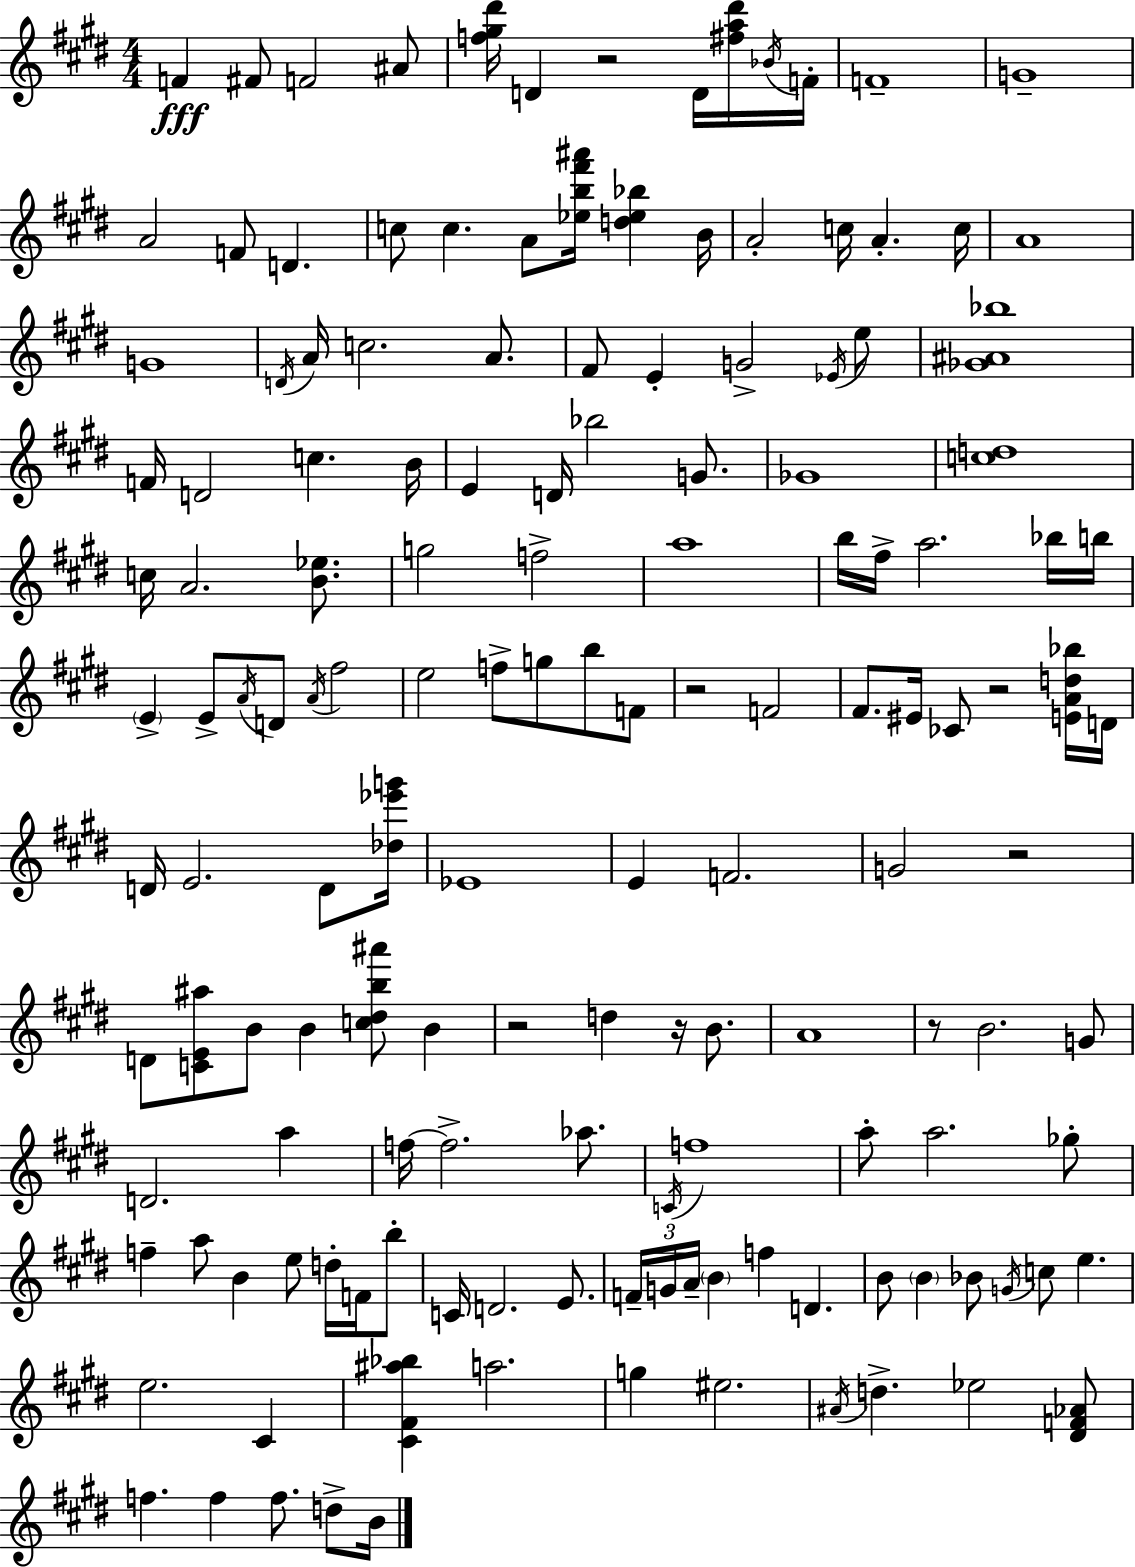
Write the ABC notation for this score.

X:1
T:
M:4/4
L:1/8
K:E
!fff!=F2 ^F =F4 ^A | [=fgd']/2 =D2 z4 =D/2 [^fa^d']/2 {/_B/2} .=F/2 | !tenuto!=F8 | !tenuto!=G8 |
A4 =F =D3 | =c =c3 A [_ebf'^a']/2 [=d_e_b]2 =B/2 | .A4 =c/2 .A3 =c/2 | A8 |
=G8 | {/=D/2} A/2 =c6 A3/2 | F .E2 !accent!=G4 {/_E/2} =e | [_G^A_b]8 |
=F/2 =D4 =c3 B/2 | E2 =D/2 _b4 =G3/2 | _G8 | [=c=d]8 |
=c/2 A6 [B_e]3/2 | =g4 !accent!=f4 | a8 | b/2 !accent!f/2 a6 _b/2 =b/2 |
!accent!E2 !accent!E {/A/2} =D {/A/2} f4 | e4 !accent!=f =g b =F | z4 =F4 | F3/2 ^E/2 _C z4 [=EA=d_b]/2 =D/2 |
=D/2 E6 =D [_d_e'=g']/2 | _E8 | E2 =F6 | =G4 z4 |
=D [=CE^a] B B2 [=c^db^a'] B2 | z4 =d2 z/2 B3/2 | A8 | z B6 =G |
=D6 a2 | =f/2- !accent!=f6 _a3/2 | {/=C/2} =f8 | .a a6 ._g |
!tenuto!=f2 a B2 e .=d/2 =F/2 .b | =C/2 =D6 E3/2 | (3!tenuto!=F/2 =G/2 !tenuto!A/2 B2 =f2 =D3 | B B2 _B {/=G/2} =c e3 |
e6 C2 | [CF^a_b]2 =a6 | =g2 ^e6 | {/^A/2} !accent!=d3 _e4 [^D=F_A] |
=f3 =f2 =f3/2 !accent!=d B/2 |]